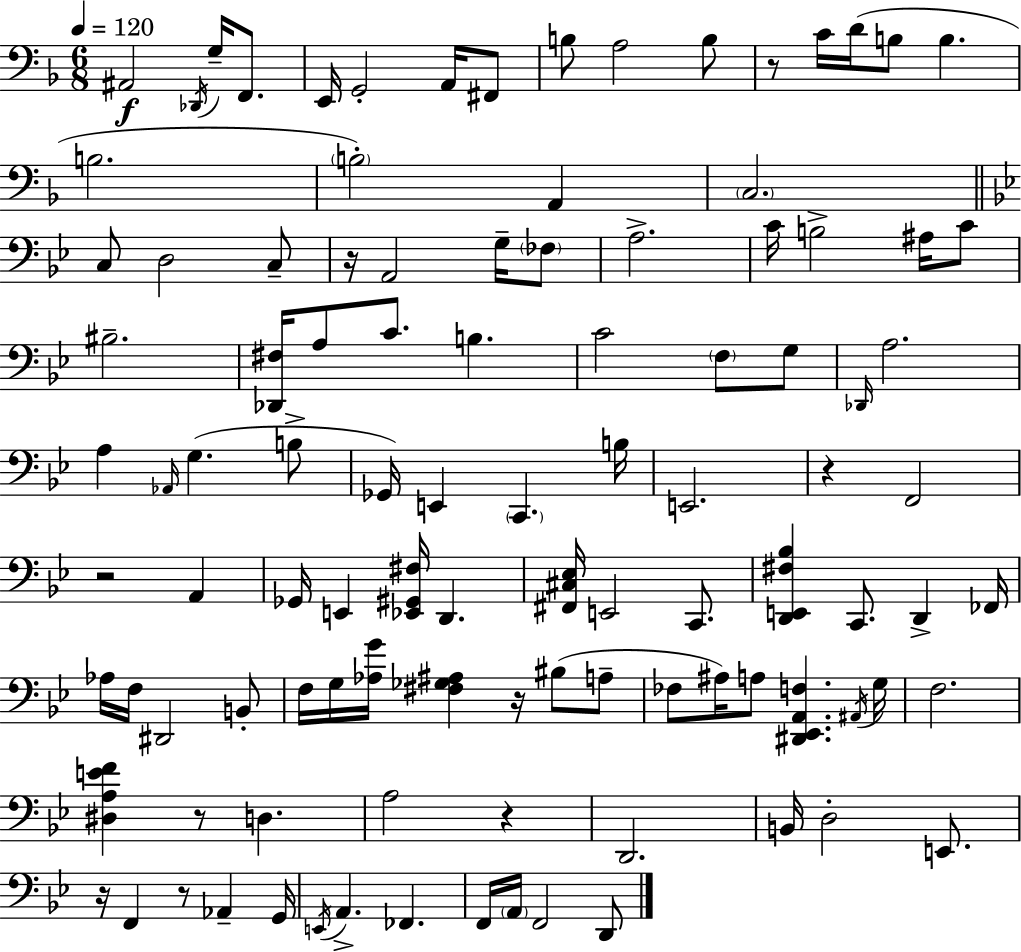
A#2/h {Db2/s} G3/s F2/e. E2/s G2/h A2/s F#2/e B3/e A3/h B3/e R/e C4/s D4/s B3/e B3/q. B3/h. B3/h A2/q C3/h. C3/e D3/h C3/e R/s A2/h G3/s Fb3/e A3/h. C4/s B3/h A#3/s C4/e B#3/h. [Db2,F#3]/s A3/e C4/e. B3/q. C4/h F3/e G3/e {Db2/s} A3/h. A3/q {Ab2/s} G3/q. B3/e Gb2/s E2/q C2/q. B3/s E2/h. R/q F2/h R/h A2/q Gb2/s E2/q [Eb2,G#2,F#3]/s D2/q. [F#2,C#3,Eb3]/s E2/h C2/e. [D2,E2,F#3,Bb3]/q C2/e. D2/q Fb2/s Ab3/s F3/s D#2/h B2/e F3/s G3/s [Ab3,G4]/s [F#3,Gb3,A#3]/q R/s B#3/e A3/e Fb3/e A#3/s A3/e [D#2,Eb2,A2,F3]/q. {A#2/s} G3/s F3/h. [D#3,A3,E4,F4]/q R/e D3/q. A3/h R/q D2/h. B2/s D3/h E2/e. R/s F2/q R/e Ab2/q G2/s {E2/s} A2/q. Fb2/q. F2/s A2/s F2/h D2/e